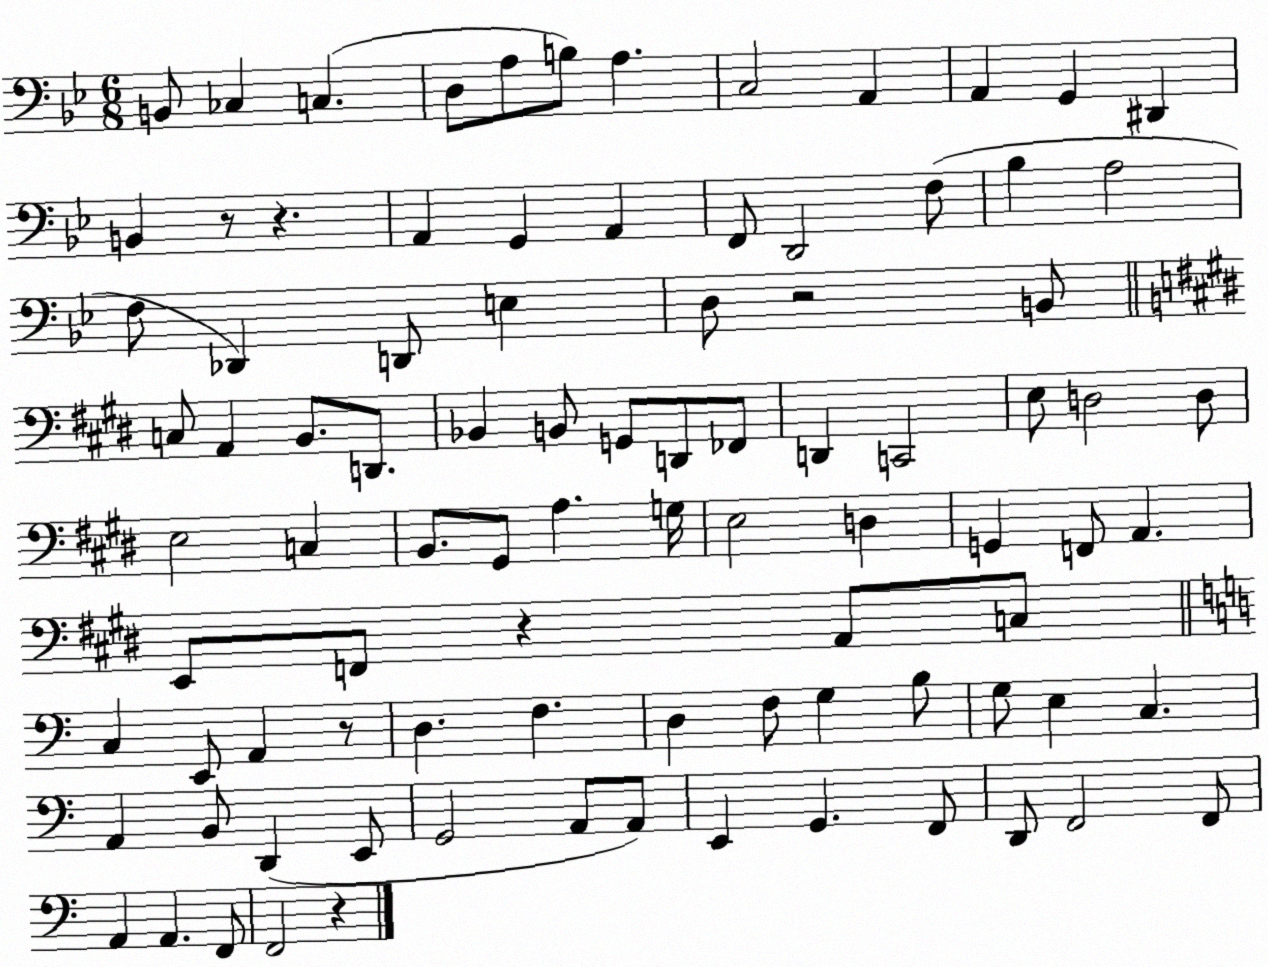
X:1
T:
M:6/8
L:1/8
K:Bb clef=bass
=B,, _C,2 (=C,3 | D, A, =B,) A,3 | C,4 A,,2 | A,,2 G,,2 ^D,,2 |
=B,,2 z z3 | A,,2 G,,2 A,,2 | F,, D,,4 (F, | B,2 A,4 |
F, _D,,2) =D,, =E,2 | D, z4 =B,, ||
K:E clef=bass
=C, A,,2 B,,3/2 =D,,3/2 | _B,,2 =B,, =G,, =D,, _F,, | =D,,2 =C,,4 | E, =D,4 =D, |
E,4 =C,2 | B,,3/2 G,, A,3 =G,/2 | E,4 =D,2 | =G,,2 =F,, A,,3 |
E,, =F,, z2 A,, =C, ||
K:Am clef=bass
C,2 E,, A,,2 z | D,3 F,3 | D,2 F, G,2 B, | G, E,2 C,3 |
A,,2 B,, (D,,2 E,, | G,,4 A,, A,,) | E,,2 G,,3 F,, | D,, F,,4 F,, |
A,,2 A,,3 F,, | F,,4 z2 |]